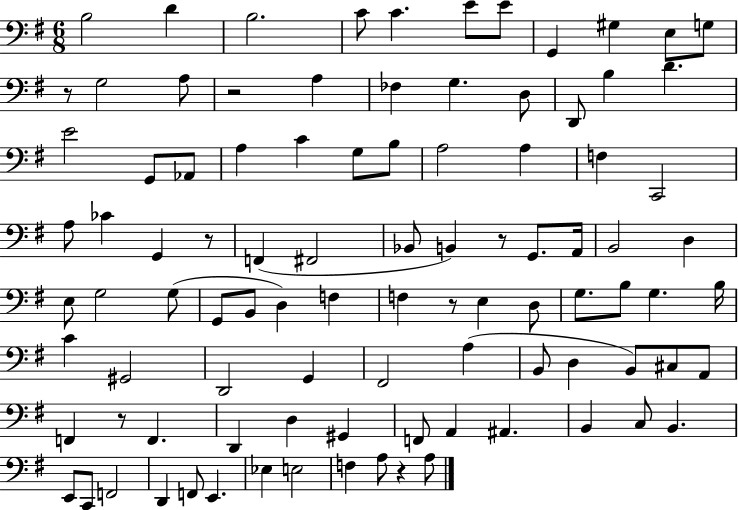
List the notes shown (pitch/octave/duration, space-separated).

B3/h D4/q B3/h. C4/e C4/q. E4/e E4/e G2/q G#3/q E3/e G3/e R/e G3/h A3/e R/h A3/q Fb3/q G3/q. D3/e D2/e B3/q D4/q. E4/h G2/e Ab2/e A3/q C4/q G3/e B3/e A3/h A3/q F3/q C2/h A3/e Cb4/q G2/q R/e F2/q F#2/h Bb2/e B2/q R/e G2/e. A2/s B2/h D3/q E3/e G3/h G3/e G2/e B2/e D3/q F3/q F3/q R/e E3/q D3/e G3/e. B3/e G3/q. B3/s C4/q G#2/h D2/h G2/q F#2/h A3/q B2/e D3/q B2/e C#3/e A2/e F2/q R/e F2/q. D2/q D3/q G#2/q F2/e A2/q A#2/q. B2/q C3/e B2/q. E2/e C2/e F2/h D2/q F2/e E2/q. Eb3/q E3/h F3/q A3/e R/q A3/e